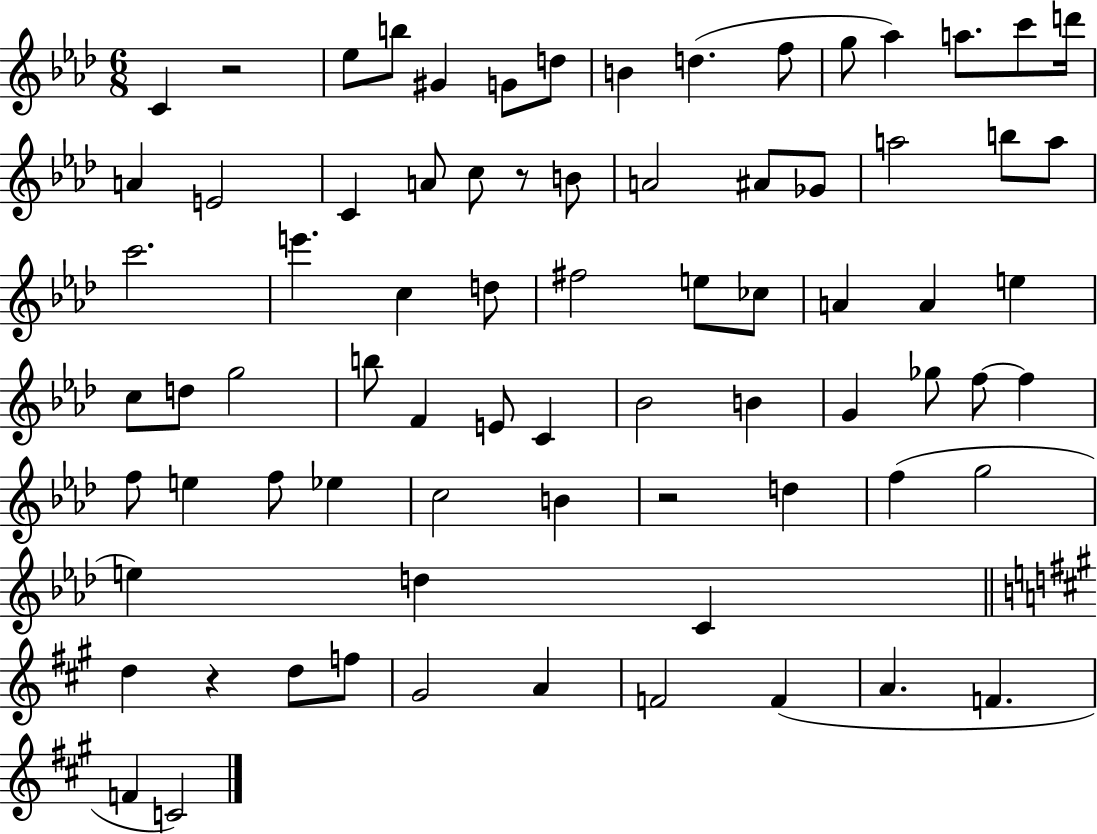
X:1
T:
M:6/8
L:1/8
K:Ab
C2 z4 | e =b ^G2 =G =d | =B2 (=d3 f | g a2) =a3/2 c' =d'/2 |
=A2 =E4 | C2 =A c z =B | =A4 ^A _G | =a4 =b =a |
c'6 | =e'3 c2 =d | ^f4 =e _c | =A2 =A2 =e2 |
c =d g4 | =b F2 =E C2 | B4 =B2 | G2 _g f- f2 |
f =e2 f _e2 | c4 =B2 | z4 =d2 | (f2 g4 |
=e2) =d2 C2 ||
K:A
d2 z2 d =f | G4 A2 | =F4 (=F2 | A3 =F3 |
=F2 =C4) |]